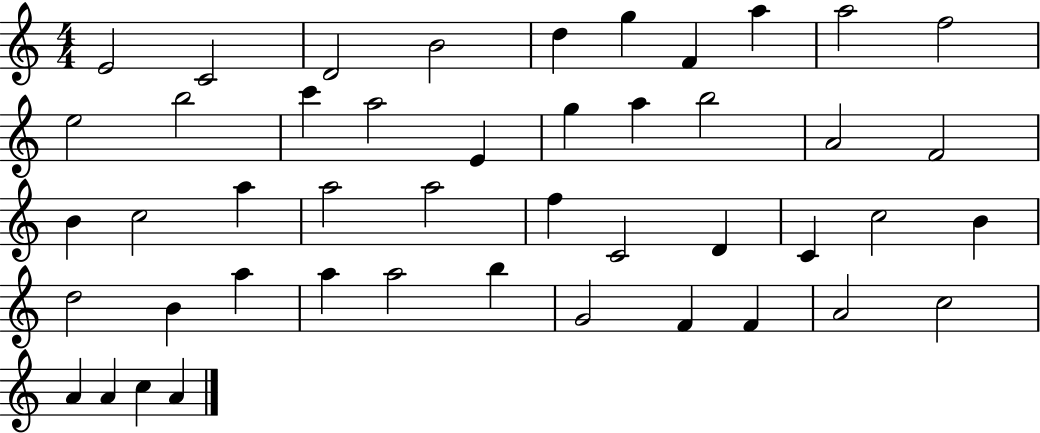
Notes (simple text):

E4/h C4/h D4/h B4/h D5/q G5/q F4/q A5/q A5/h F5/h E5/h B5/h C6/q A5/h E4/q G5/q A5/q B5/h A4/h F4/h B4/q C5/h A5/q A5/h A5/h F5/q C4/h D4/q C4/q C5/h B4/q D5/h B4/q A5/q A5/q A5/h B5/q G4/h F4/q F4/q A4/h C5/h A4/q A4/q C5/q A4/q